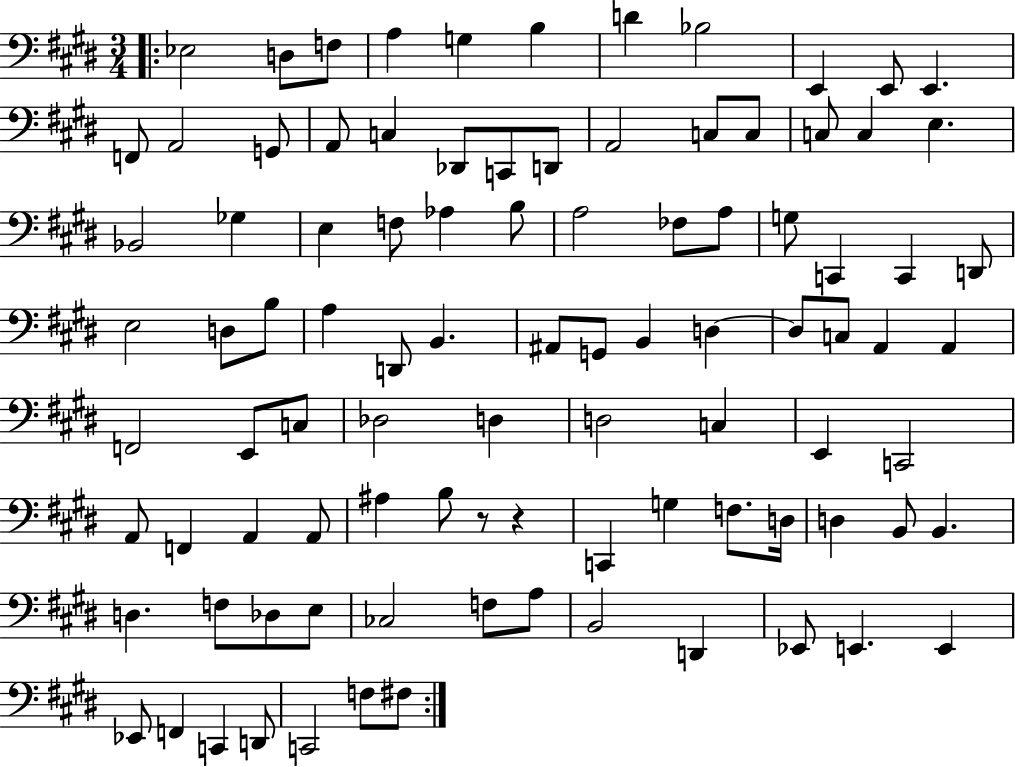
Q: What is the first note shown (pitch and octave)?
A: Eb3